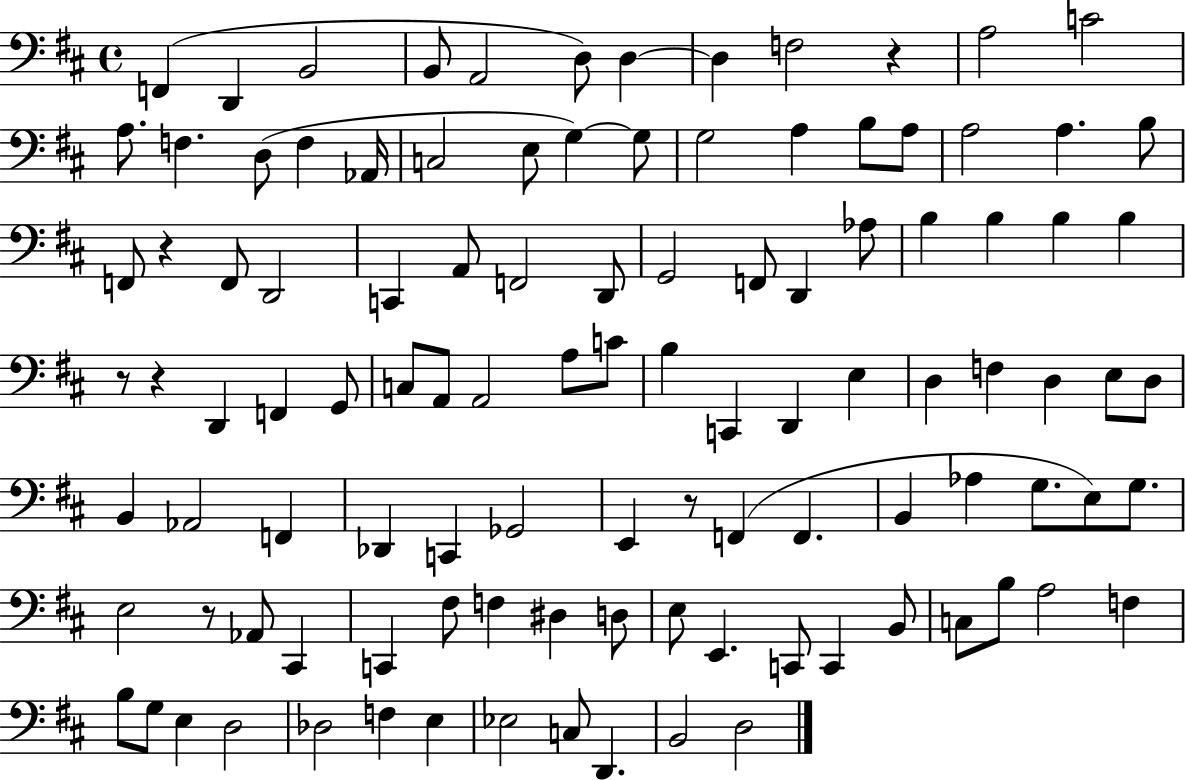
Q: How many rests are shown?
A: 6